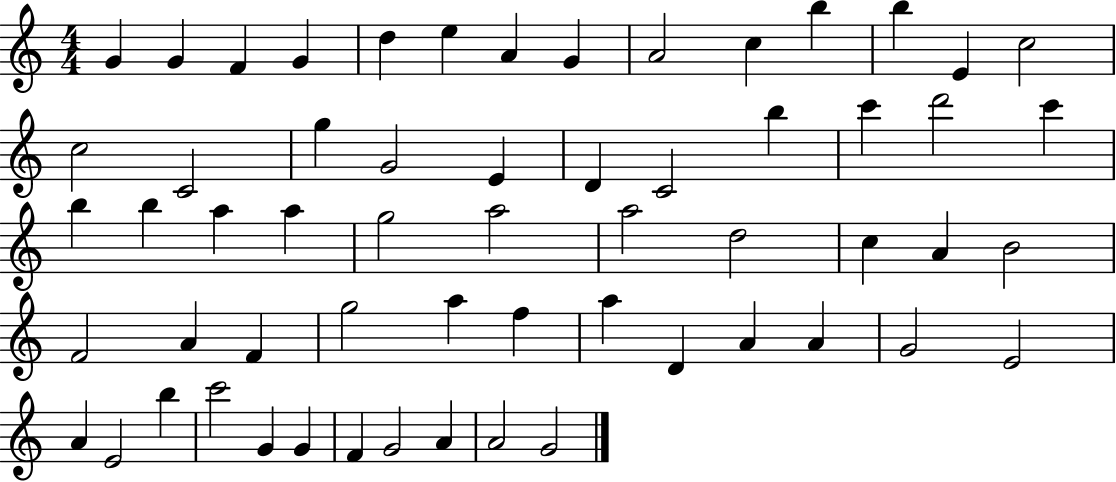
G4/q G4/q F4/q G4/q D5/q E5/q A4/q G4/q A4/h C5/q B5/q B5/q E4/q C5/h C5/h C4/h G5/q G4/h E4/q D4/q C4/h B5/q C6/q D6/h C6/q B5/q B5/q A5/q A5/q G5/h A5/h A5/h D5/h C5/q A4/q B4/h F4/h A4/q F4/q G5/h A5/q F5/q A5/q D4/q A4/q A4/q G4/h E4/h A4/q E4/h B5/q C6/h G4/q G4/q F4/q G4/h A4/q A4/h G4/h